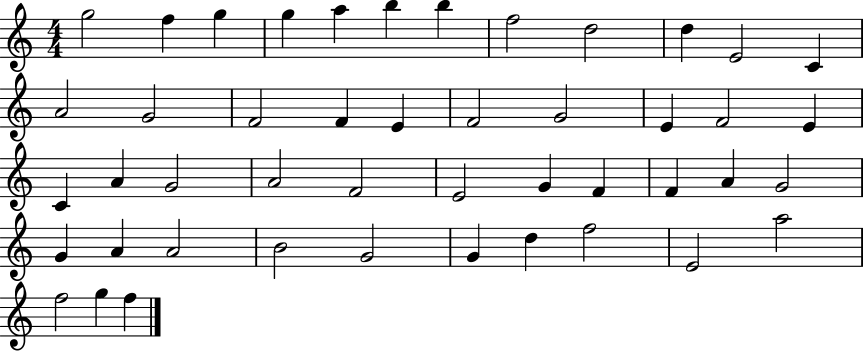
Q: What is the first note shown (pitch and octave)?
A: G5